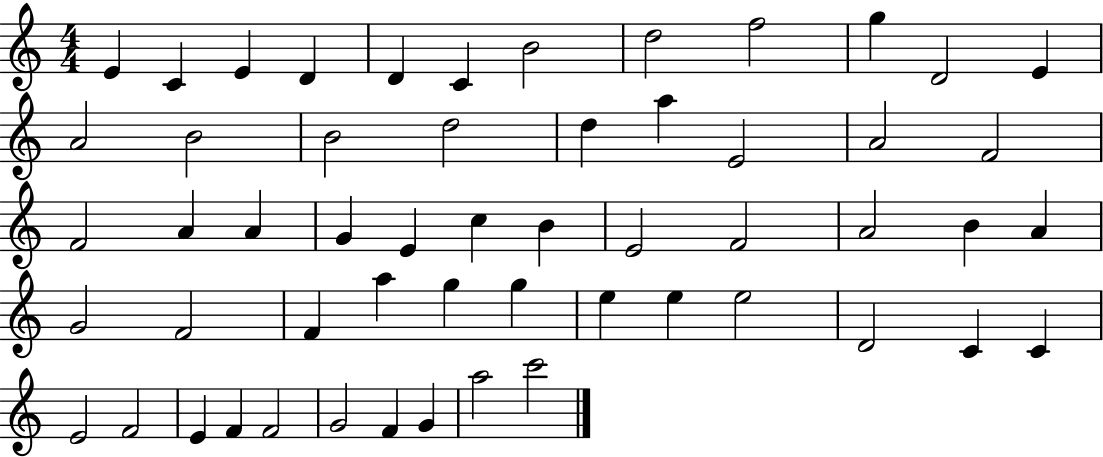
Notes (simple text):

E4/q C4/q E4/q D4/q D4/q C4/q B4/h D5/h F5/h G5/q D4/h E4/q A4/h B4/h B4/h D5/h D5/q A5/q E4/h A4/h F4/h F4/h A4/q A4/q G4/q E4/q C5/q B4/q E4/h F4/h A4/h B4/q A4/q G4/h F4/h F4/q A5/q G5/q G5/q E5/q E5/q E5/h D4/h C4/q C4/q E4/h F4/h E4/q F4/q F4/h G4/h F4/q G4/q A5/h C6/h